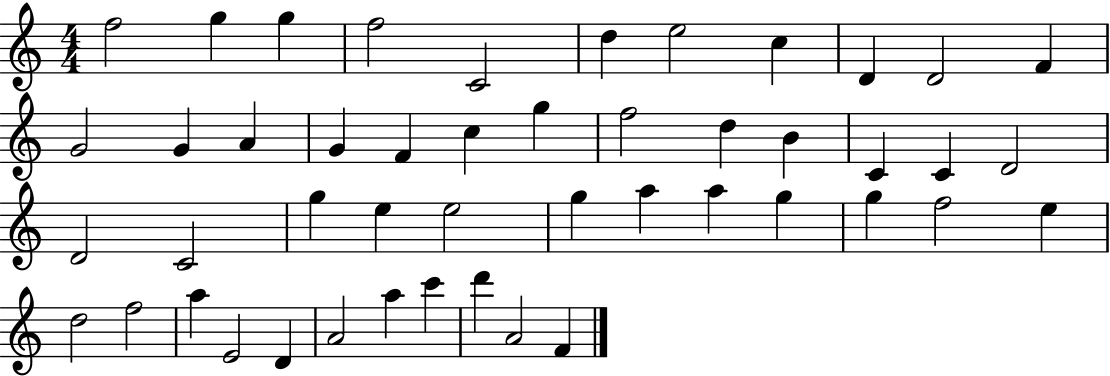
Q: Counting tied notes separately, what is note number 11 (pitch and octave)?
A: F4